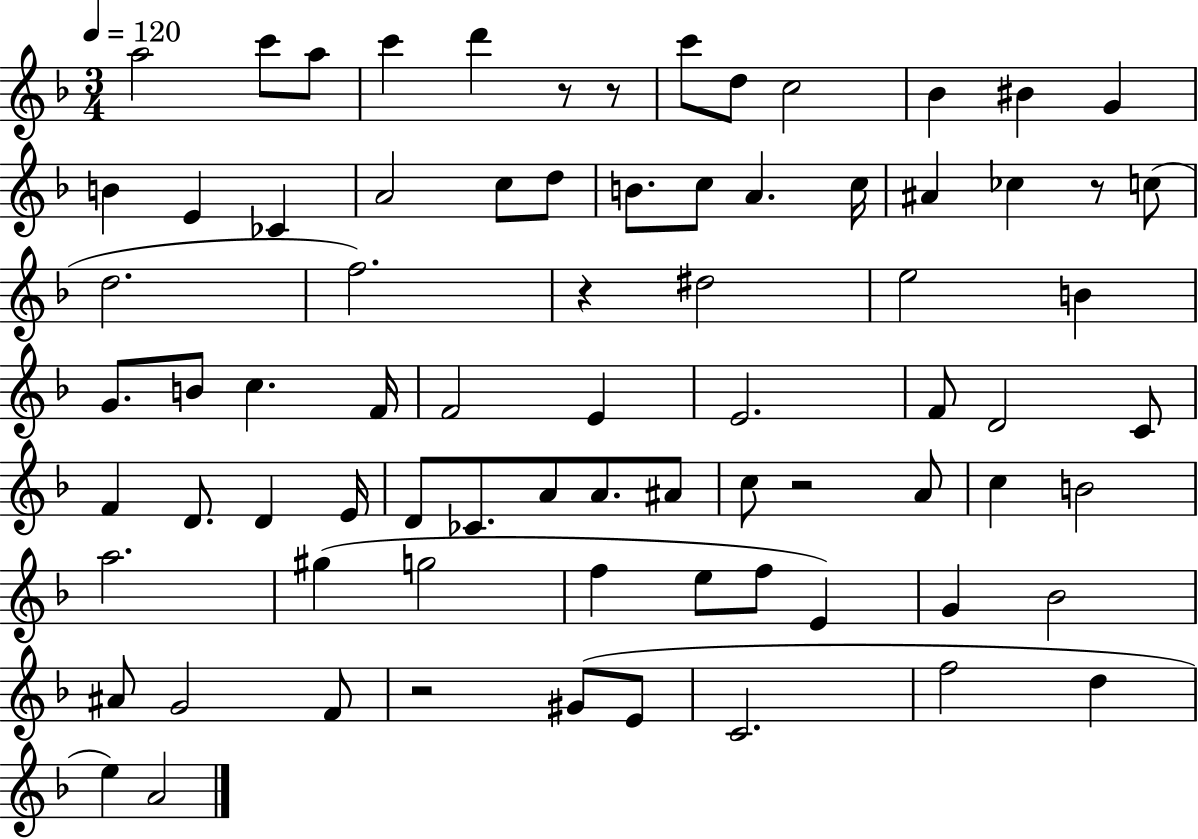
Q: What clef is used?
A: treble